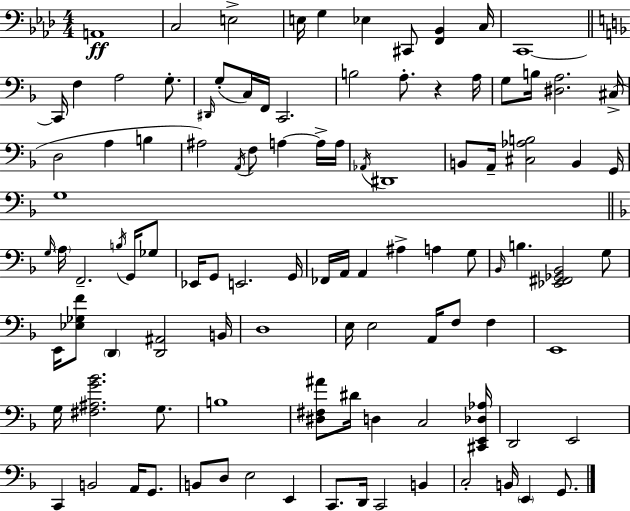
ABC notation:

X:1
T:
M:4/4
L:1/8
K:Ab clef=bass
!ff!=A,,8 | C,4 !accent!=E,4 | =E,/2 G,2 _E,2 ^C,, [F,,B,,]2 =C,/2 | C,,8- ||
K:F clef=bass
C,,/2 F,2 A,4 .G,3/2 | {^D,,/2} (.G, C,/2) F,,/2 C,,6 | =B,4 .A,3/2 z2 A,/2 | G, =B,/2 [^D,A,]6 (!accent!^C,/2 |
D,4 A,2 =B,2 | ^A,4) {/=A,,/2} F, =A,2- !accent!=A,/2 =A,/2 | {/_A,,/2} ^D,,8 | =B,, !tenuto!A,,/2 [^C,_A,=B,]4 =B,,2 G,,/2 |
G,8 ||
K:F clef=bass
{G,/2} A,/2 !tenuto!F,,6 {/=B,/2} G,,/2 _G, | _E,,/2 G,, =E,,6 G,,/2 | _F,,/2 A,,/2 A,,2 !accent!^A,2 =A,2 G, | {B,,/2} =B,3 [_E,,^F,,_G,,_B,,]4 =G, |
E,,/2 [_E,_G,F] D,,2 [D,,^A,,]4 =B,,/2 | D,8 | E,/2 E,4 A,,/2 F, F,2 | E,,8 |
G,/2 [^F,^A,GB]6 G,3/2 | =B,8 | [^D,^F,^A] ^D/2 =D,2 C,4 [^C,,E,,_D,_A,]/2 | D,,4 E,,4 |
C,,2 =B,,4 A,,/2 G,,3/2 | =B,, D, E,4 E,,2 | C,,3/2 D,,/2 C,,4 =B,,2 | .C,4 =B,,/2 E,,2 G,,3/2 |]